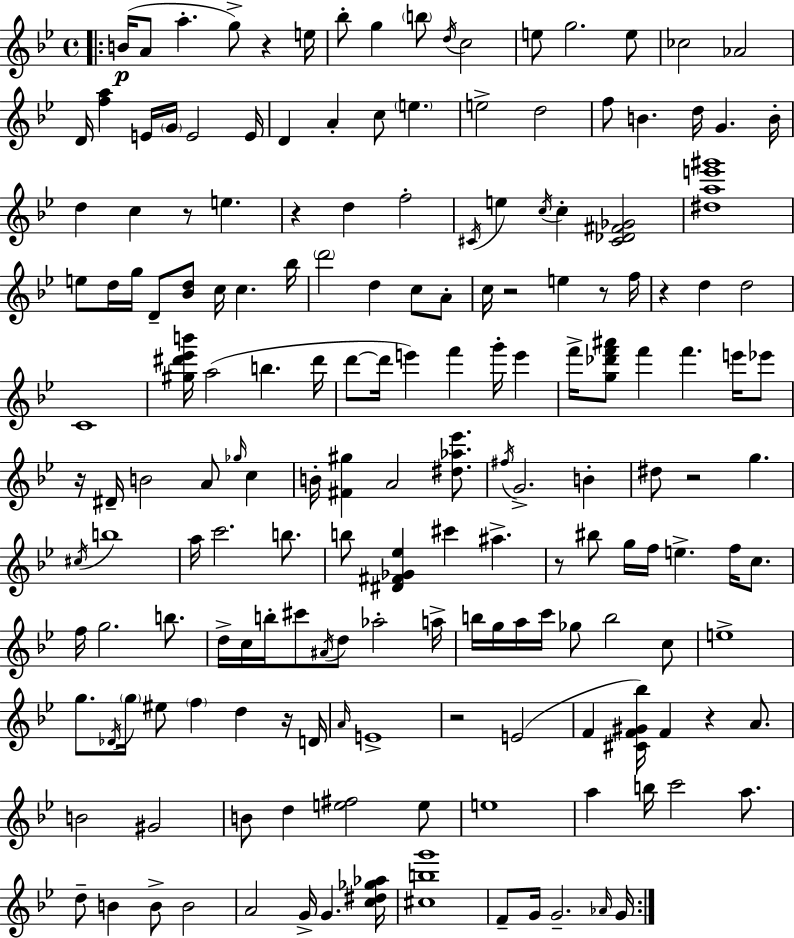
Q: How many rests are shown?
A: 12